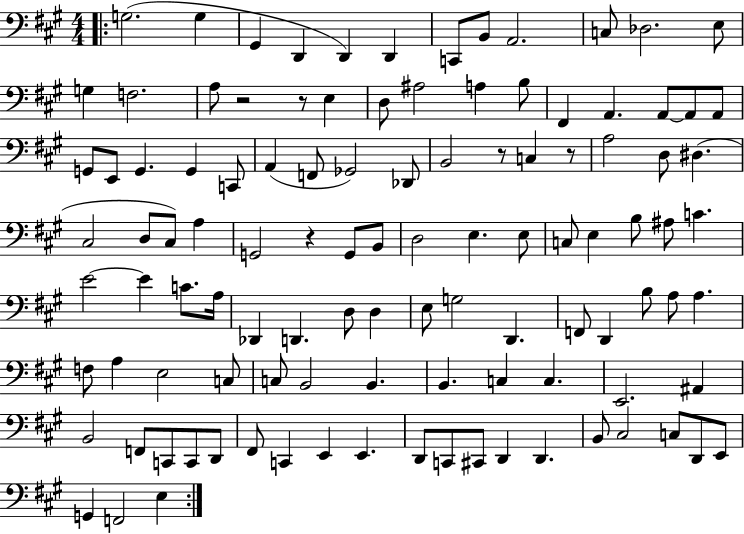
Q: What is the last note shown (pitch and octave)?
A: E3